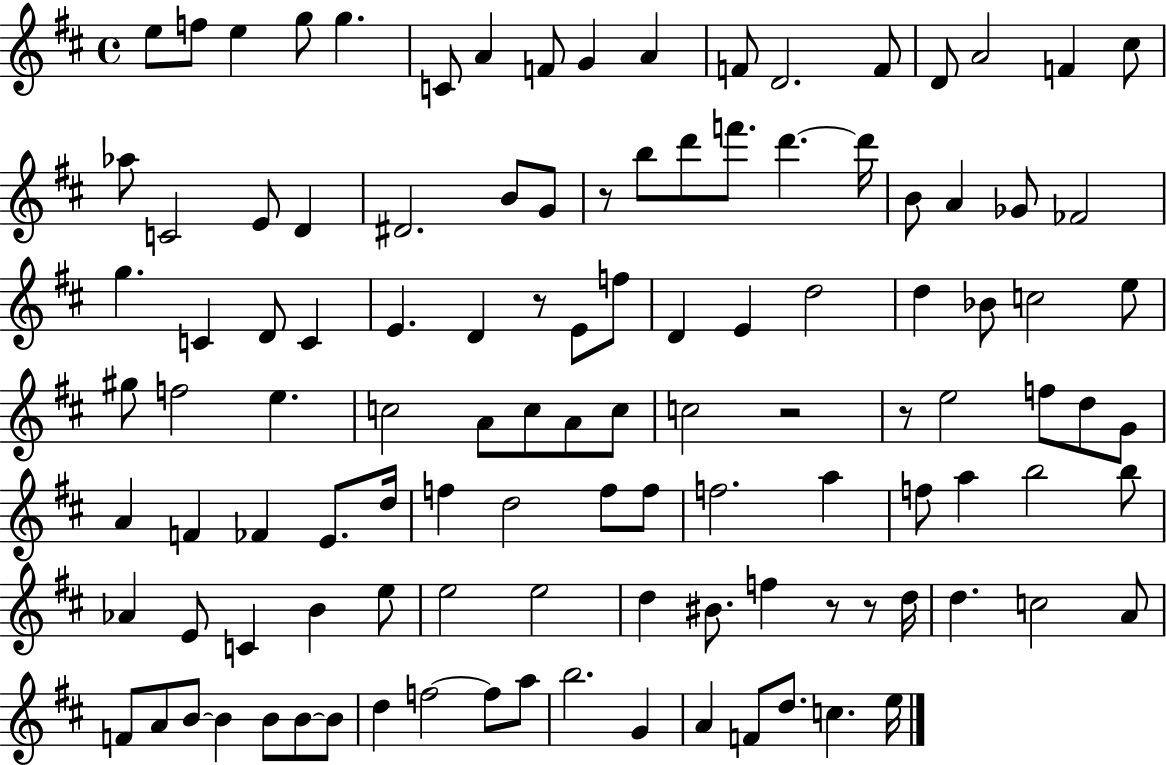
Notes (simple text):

E5/e F5/e E5/q G5/e G5/q. C4/e A4/q F4/e G4/q A4/q F4/e D4/h. F4/e D4/e A4/h F4/q C#5/e Ab5/e C4/h E4/e D4/q D#4/h. B4/e G4/e R/e B5/e D6/e F6/e. D6/q. D6/s B4/e A4/q Gb4/e Fb4/h G5/q. C4/q D4/e C4/q E4/q. D4/q R/e E4/e F5/e D4/q E4/q D5/h D5/q Bb4/e C5/h E5/e G#5/e F5/h E5/q. C5/h A4/e C5/e A4/e C5/e C5/h R/h R/e E5/h F5/e D5/e G4/e A4/q F4/q Fb4/q E4/e. D5/s F5/q D5/h F5/e F5/e F5/h. A5/q F5/e A5/q B5/h B5/e Ab4/q E4/e C4/q B4/q E5/e E5/h E5/h D5/q B#4/e. F5/q R/e R/e D5/s D5/q. C5/h A4/e F4/e A4/e B4/e B4/q B4/e B4/e B4/e D5/q F5/h F5/e A5/e B5/h. G4/q A4/q F4/e D5/e. C5/q. E5/s